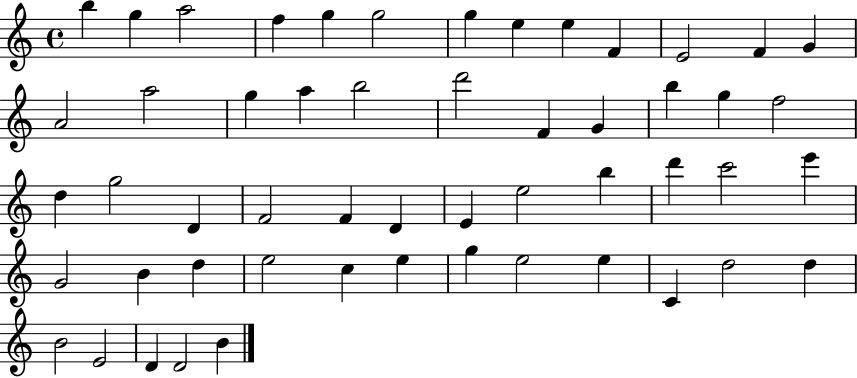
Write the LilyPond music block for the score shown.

{
  \clef treble
  \time 4/4
  \defaultTimeSignature
  \key c \major
  b''4 g''4 a''2 | f''4 g''4 g''2 | g''4 e''4 e''4 f'4 | e'2 f'4 g'4 | \break a'2 a''2 | g''4 a''4 b''2 | d'''2 f'4 g'4 | b''4 g''4 f''2 | \break d''4 g''2 d'4 | f'2 f'4 d'4 | e'4 e''2 b''4 | d'''4 c'''2 e'''4 | \break g'2 b'4 d''4 | e''2 c''4 e''4 | g''4 e''2 e''4 | c'4 d''2 d''4 | \break b'2 e'2 | d'4 d'2 b'4 | \bar "|."
}